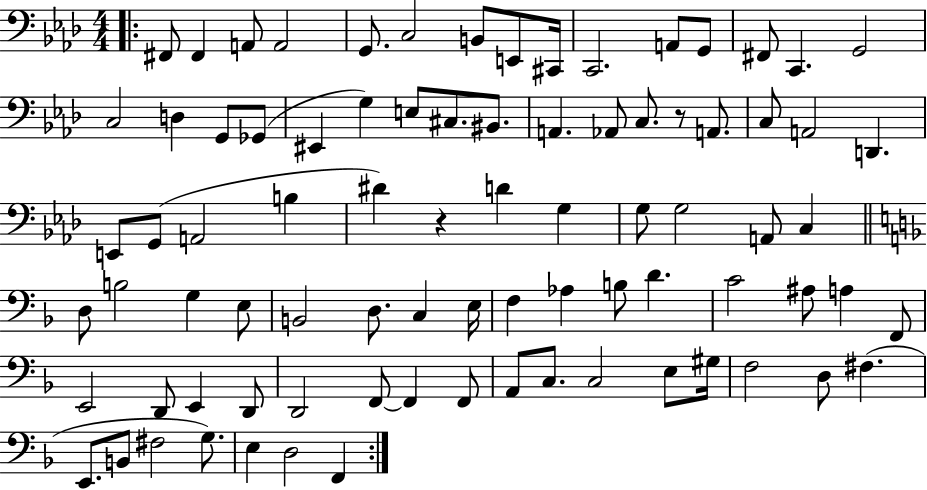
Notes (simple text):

F#2/e F#2/q A2/e A2/h G2/e. C3/h B2/e E2/e C#2/s C2/h. A2/e G2/e F#2/e C2/q. G2/h C3/h D3/q G2/e Gb2/e E#2/q G3/q E3/e C#3/e. B#2/e. A2/q. Ab2/e C3/e. R/e A2/e. C3/e A2/h D2/q. E2/e G2/e A2/h B3/q D#4/q R/q D4/q G3/q G3/e G3/h A2/e C3/q D3/e B3/h G3/q E3/e B2/h D3/e. C3/q E3/s F3/q Ab3/q B3/e D4/q. C4/h A#3/e A3/q F2/e E2/h D2/e E2/q D2/e D2/h F2/e F2/q F2/e A2/e C3/e. C3/h E3/e G#3/s F3/h D3/e F#3/q. E2/e. B2/e F#3/h G3/e. E3/q D3/h F2/q